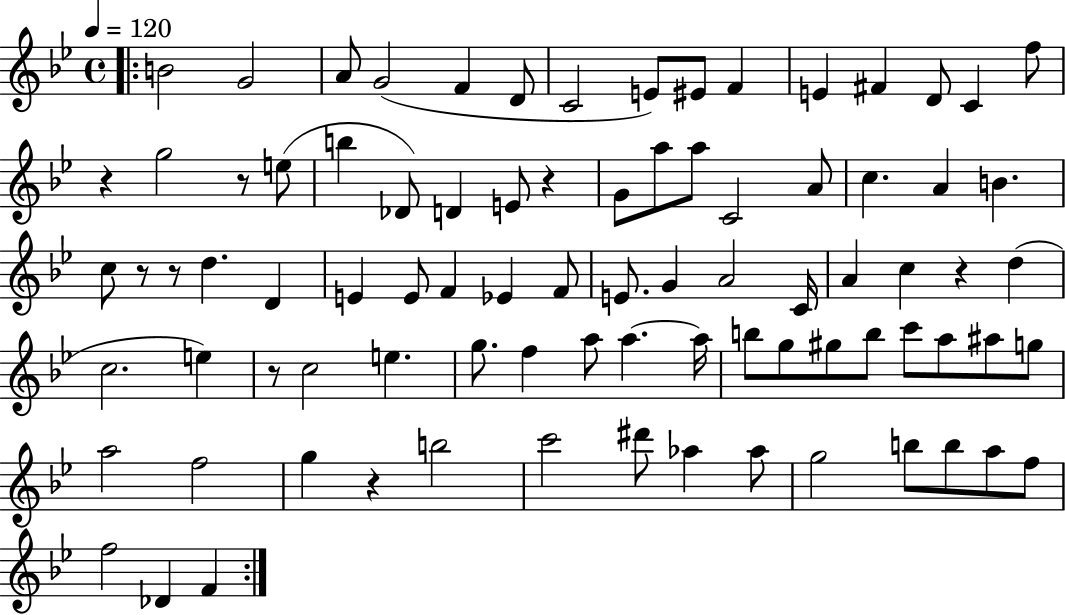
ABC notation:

X:1
T:
M:C
L:1/8
Q:1/4=120
K:Bb
|: =B4 G4 | A (G4 F2 D | C4 =E) ^E F2 | =E2 ^F2 D C2 =f |
z2 g4 z (=e | =b2 _D) =D2 =E z2 | G a a C4 A | c3 A2 =B3 |
c z z d3 D2 | =E2 =E F2 _E2 F | =E3/2 G2 A4 C/2 | A2 c2 z2 (d2 |
c6 =e2) | z c4 =e3 | g3/2 f2 a a3- a/2 | =b g ^g =b c' a ^a =g |
a4 f4 | g2 z2 =b4 | c'4 ^d' _a2 _a | g4 =b =b a f |
f4 _D2 F2 :|